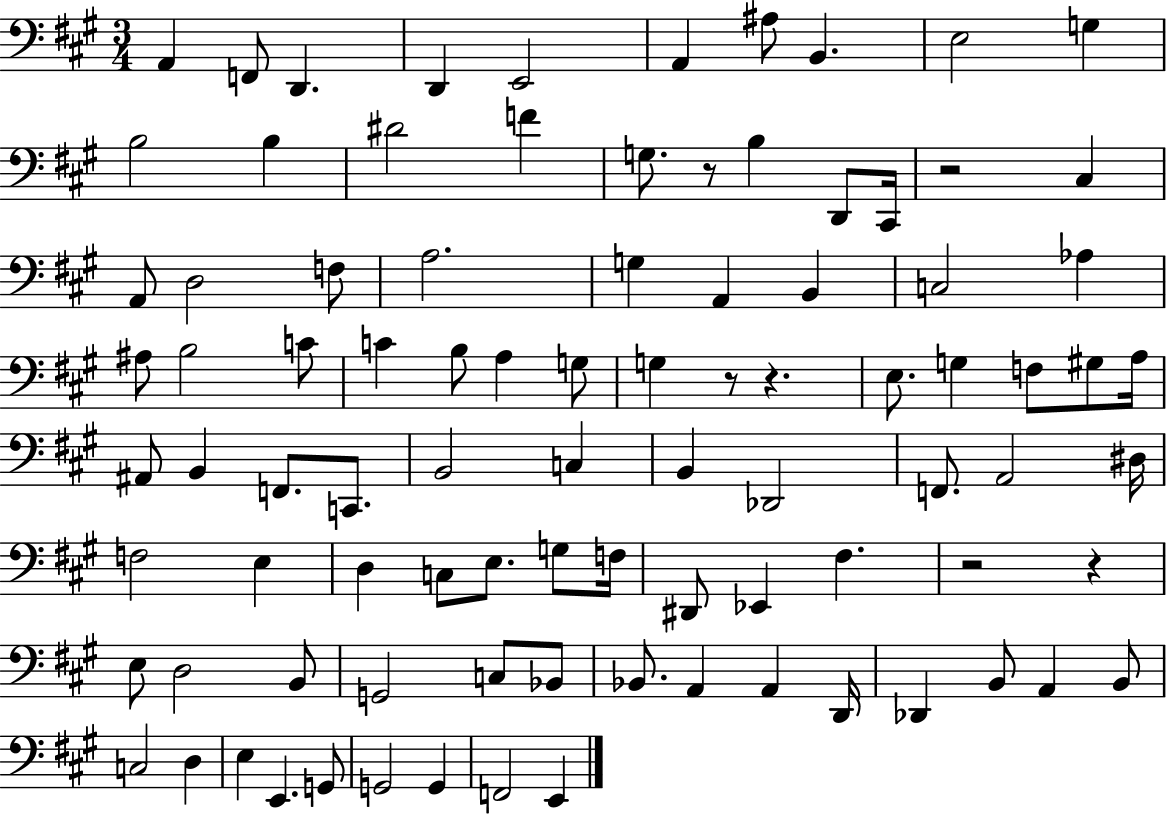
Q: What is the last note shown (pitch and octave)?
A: E2